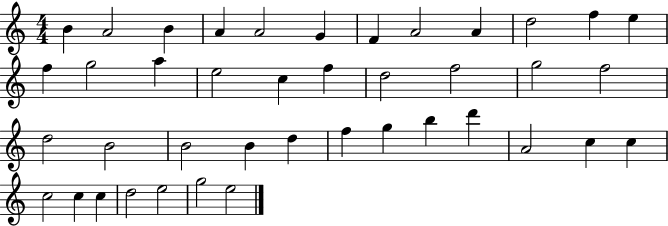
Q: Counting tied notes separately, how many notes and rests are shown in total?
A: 41